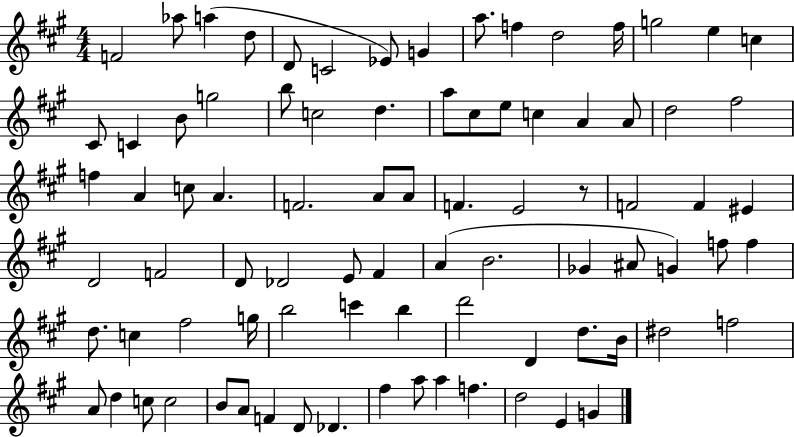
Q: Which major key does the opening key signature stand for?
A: A major